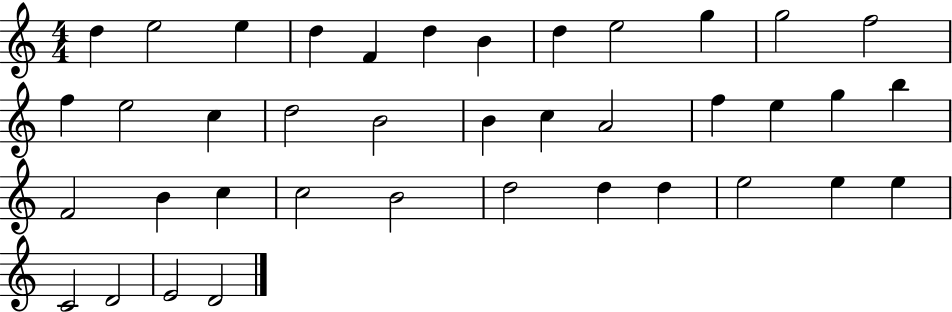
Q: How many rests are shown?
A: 0